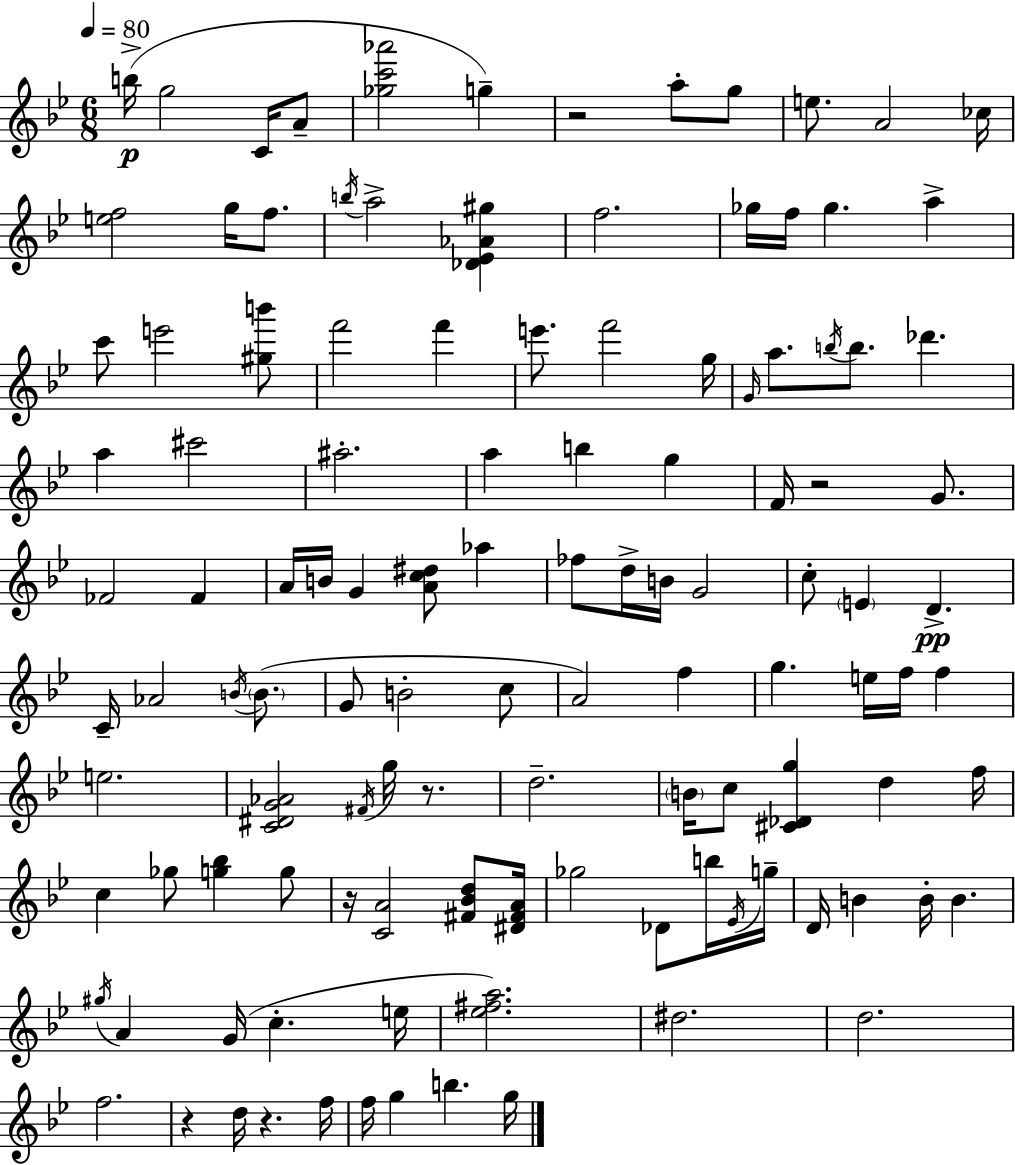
B5/s G5/h C4/s A4/e [Gb5,C6,Ab6]/h G5/q R/h A5/e G5/e E5/e. A4/h Cb5/s [E5,F5]/h G5/s F5/e. {B5/s} A5/h [Db4,Eb4,Ab4,G#5]/q F5/h. Gb5/s F5/s Gb5/q. A5/q C6/e E6/h [G#5,B6]/e F6/h F6/q E6/e. F6/h G5/s {G4/s} A5/e. {B5/s} B5/e. Db6/q. A5/q C#6/h A#5/h. A5/q B5/q G5/q F4/s R/h G4/e. Fb4/h Fb4/q A4/s B4/s G4/q [A4,C5,D#5]/e Ab5/q Fb5/e D5/s B4/s G4/h C5/e E4/q D4/q. C4/s Ab4/h {B4/s} B4/e. G4/e B4/h C5/e A4/h F5/q G5/q. E5/s F5/s F5/q E5/h. [C4,D#4,G4,Ab4]/h {F#4/s} G5/s R/e. D5/h. B4/s C5/e [C#4,Db4,G5]/q D5/q F5/s C5/q Gb5/e [G5,Bb5]/q G5/e R/s [C4,A4]/h [F#4,Bb4,D5]/e [D#4,F#4,A4]/s Gb5/h Db4/e B5/s {Eb4/s} G5/s D4/s B4/q B4/s B4/q. {G#5/s} A4/q G4/s C5/q. E5/s [Eb5,F#5,A5]/h. D#5/h. D5/h. F5/h. R/q D5/s R/q. F5/s F5/s G5/q B5/q. G5/s